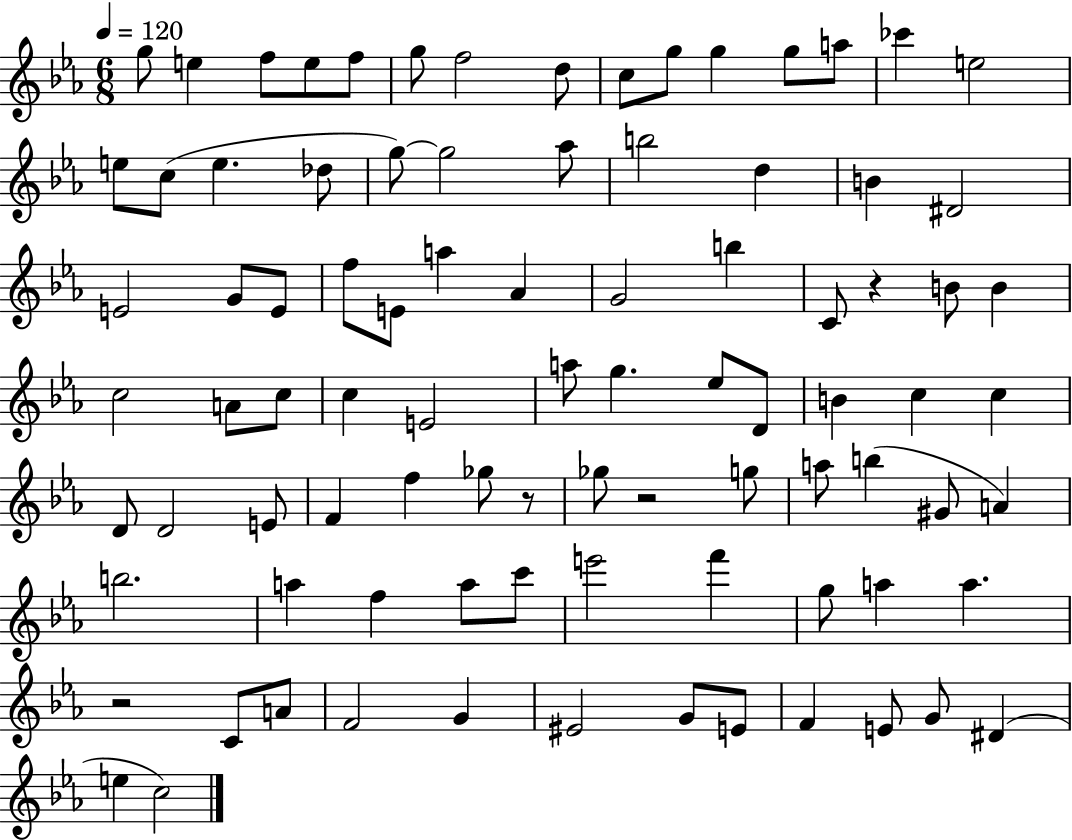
X:1
T:
M:6/8
L:1/8
Q:1/4=120
K:Eb
g =e2 f =e f | g f4 d | c g g2 g =a | _c'2 =e4 |
=e (c =e3 _d | g-) g4 a | =b4 d2 | =B2 ^D4 |
=E4 G =E | f =E =a2 _A2 | G4 =b2 | C z2 =B =B2 |
c4 =A c | c2 =E4 | =a g3 e D | =B2 c2 c2 |
D D4 =E | F2 f2 _g z | _g z4 =g | =a (=b2 ^G =A2) |
=b6 | =a2 f2 =a c' | =e'4 f'2 | g =a2 =a3 |
z4 C =A | F4 G2 | ^E4 G =E | F2 =E G (^D2 |
=e2 c4) |]